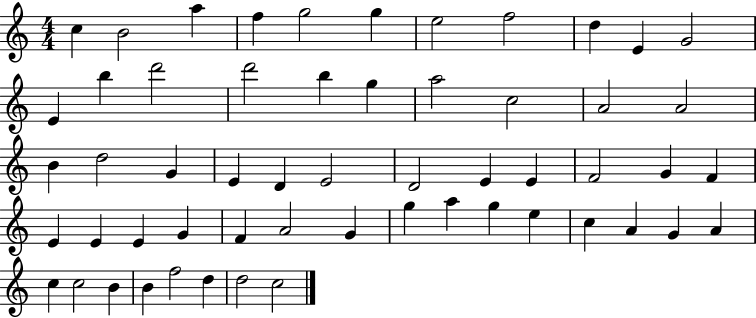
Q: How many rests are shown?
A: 0